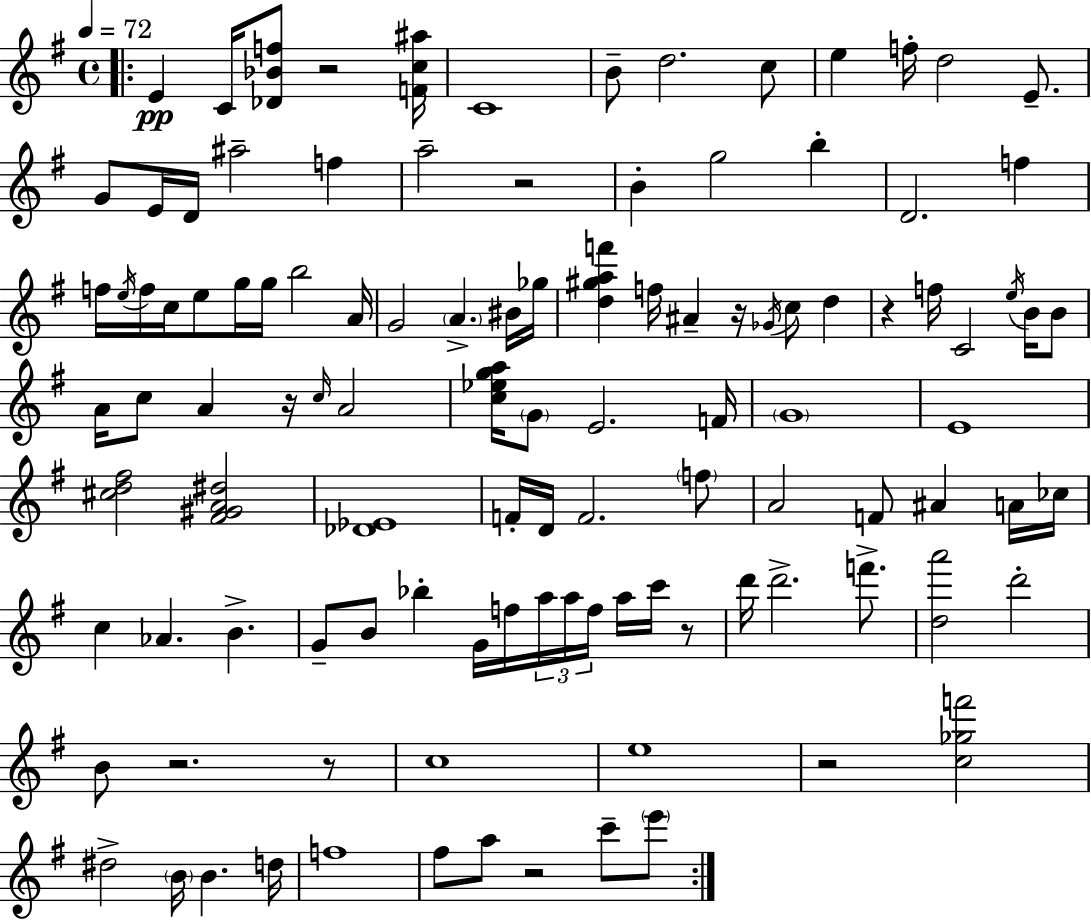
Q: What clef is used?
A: treble